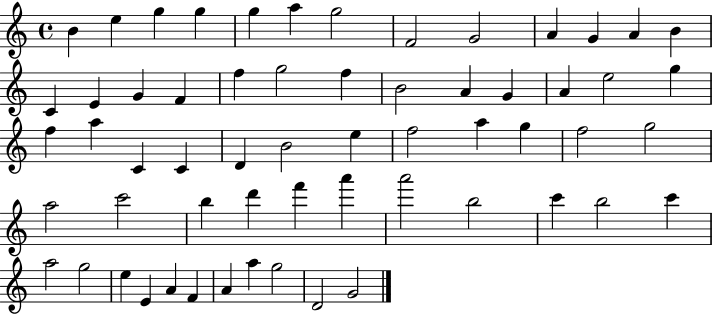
B4/q E5/q G5/q G5/q G5/q A5/q G5/h F4/h G4/h A4/q G4/q A4/q B4/q C4/q E4/q G4/q F4/q F5/q G5/h F5/q B4/h A4/q G4/q A4/q E5/h G5/q F5/q A5/q C4/q C4/q D4/q B4/h E5/q F5/h A5/q G5/q F5/h G5/h A5/h C6/h B5/q D6/q F6/q A6/q A6/h B5/h C6/q B5/h C6/q A5/h G5/h E5/q E4/q A4/q F4/q A4/q A5/q G5/h D4/h G4/h